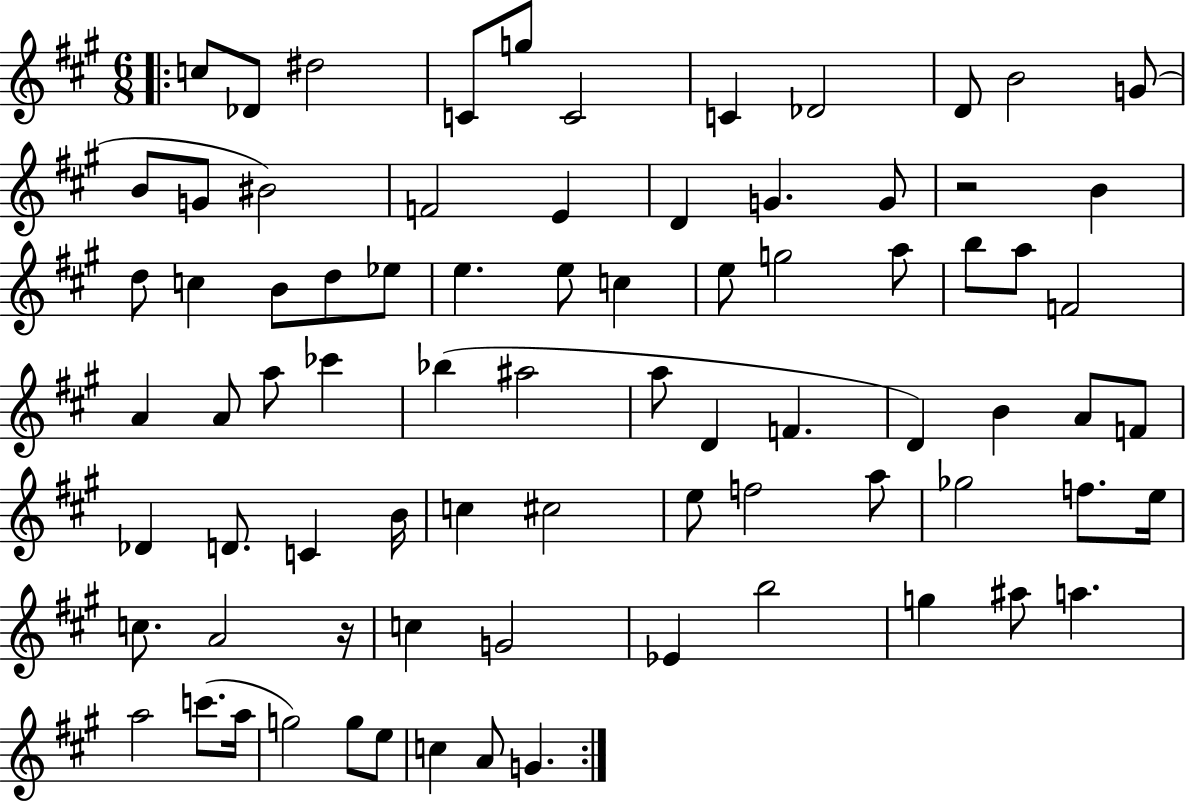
X:1
T:
M:6/8
L:1/8
K:A
|: =c _D ^d4 | =C =g =C4 | =C2 _D4 | D B4 (=G |
B =G ^B4) | =F4 E2 | D2 =G3 =G | z4 B2 |
d =c2 B d _e | e3 e =c2 | e =g4 a | b a =F4 |
A2 A a _c'2 | (_b2 ^a4 | a D2 =F3 | D2) B2 A =F |
_D2 =D3/2 =C2 B/2 | =c2 ^c4 | e =f4 a | _g4 =f3/2 e/2 |
=c3/2 A4 z/2 | =c2 =G4 | _E2 b4 | =g2 ^a =a3 |
a4 (=c'3/2 a/2 | =g4) =g e | =c2 A =G3 :|